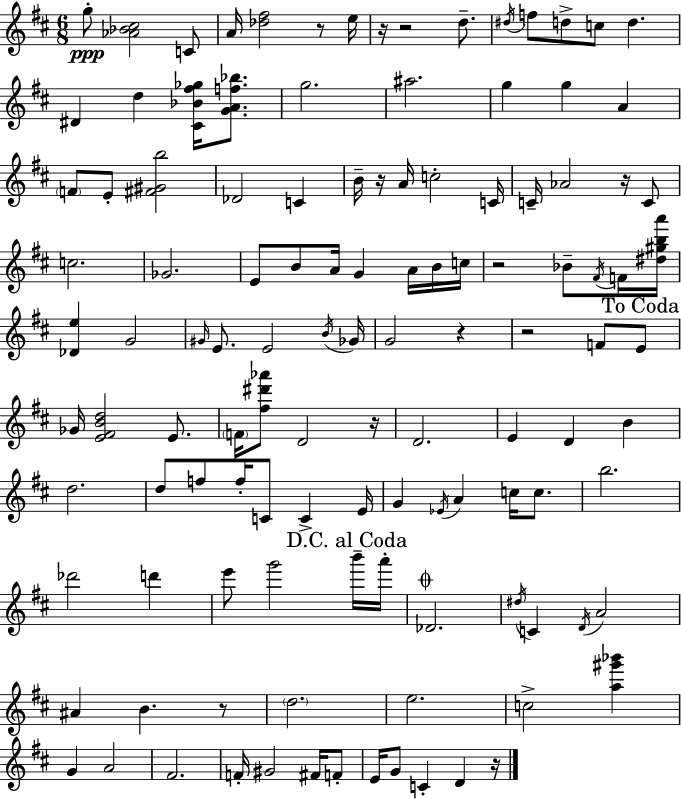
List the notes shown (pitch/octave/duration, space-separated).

G5/e [Ab4,Bb4,C#5]/h C4/e A4/s [Db5,F#5]/h R/e E5/s R/s R/h D5/e. {D#5/s} F5/e D5/e C5/e D5/q. D#4/q D5/q [C#4,Bb4,F#5,Gb5]/s [G4,A4,F5,Bb5]/e. G5/h. A#5/h. G5/q G5/q A4/q F4/e E4/e [F#4,G#4,B5]/h Db4/h C4/q B4/s R/s A4/s C5/h C4/s C4/s Ab4/h R/s C4/e C5/h. Gb4/h. E4/e B4/e A4/s G4/q A4/s B4/s C5/s R/h Bb4/e {F#4/s} F4/s [D#5,G#5,B5,A6]/s [Db4,E5]/q G4/h {G#4/s} E4/e. E4/h {B4/s} Gb4/s G4/h R/q R/h F4/e E4/e Gb4/s [E4,F#4,B4,D5]/h E4/e. F4/s [F#5,D#6,Ab6]/e D4/h R/s D4/h. E4/q D4/q B4/q D5/h. D5/e F5/e F5/s C4/e C4/q E4/s G4/q {Eb4/s} A4/q C5/s C5/e. B5/h. Db6/h D6/q E6/e G6/h B6/s A6/s Db4/h. {D#5/s} C4/q {D4/s} A4/h A#4/q B4/q. R/e D5/h. E5/h. C5/h [A5,G#6,Bb6]/q G4/q A4/h F#4/h. F4/s G#4/h F#4/s F4/e E4/s G4/e C4/q D4/q R/s